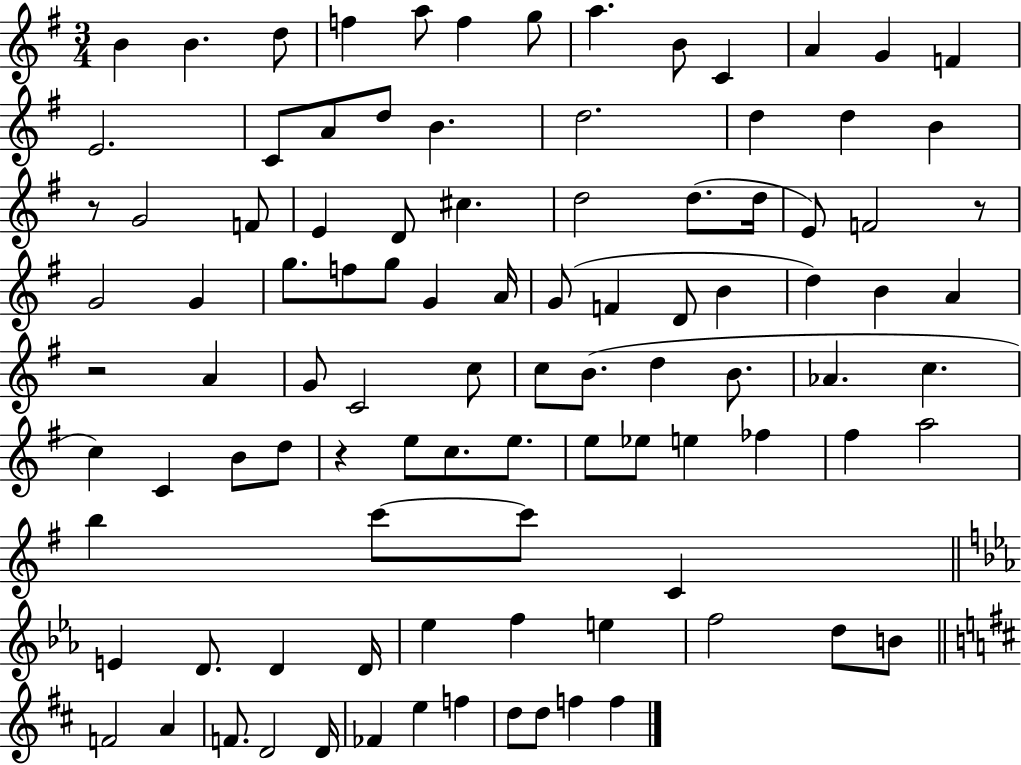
B4/q B4/q. D5/e F5/q A5/e F5/q G5/e A5/q. B4/e C4/q A4/q G4/q F4/q E4/h. C4/e A4/e D5/e B4/q. D5/h. D5/q D5/q B4/q R/e G4/h F4/e E4/q D4/e C#5/q. D5/h D5/e. D5/s E4/e F4/h R/e G4/h G4/q G5/e. F5/e G5/e G4/q A4/s G4/e F4/q D4/e B4/q D5/q B4/q A4/q R/h A4/q G4/e C4/h C5/e C5/e B4/e. D5/q B4/e. Ab4/q. C5/q. C5/q C4/q B4/e D5/e R/q E5/e C5/e. E5/e. E5/e Eb5/e E5/q Fb5/q F#5/q A5/h B5/q C6/e C6/e C4/q E4/q D4/e. D4/q D4/s Eb5/q F5/q E5/q F5/h D5/e B4/e F4/h A4/q F4/e. D4/h D4/s Fb4/q E5/q F5/q D5/e D5/e F5/q F5/q